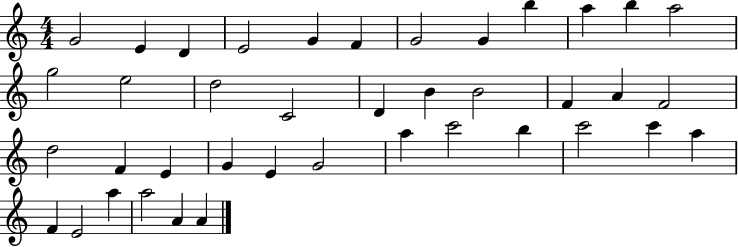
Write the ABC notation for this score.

X:1
T:
M:4/4
L:1/8
K:C
G4 E2 D2 | E4 G2 F2 | G4 G2 b2 | a2 b2 a4 |
g4 e4 | d4 C4 | D2 B2 B4 | F2 A2 F4 |
d4 F2 E2 | G2 E2 G4 | a2 c'4 b2 | c'4 c'2 a2 |
F2 E4 a2 | a4 A2 A2 |]